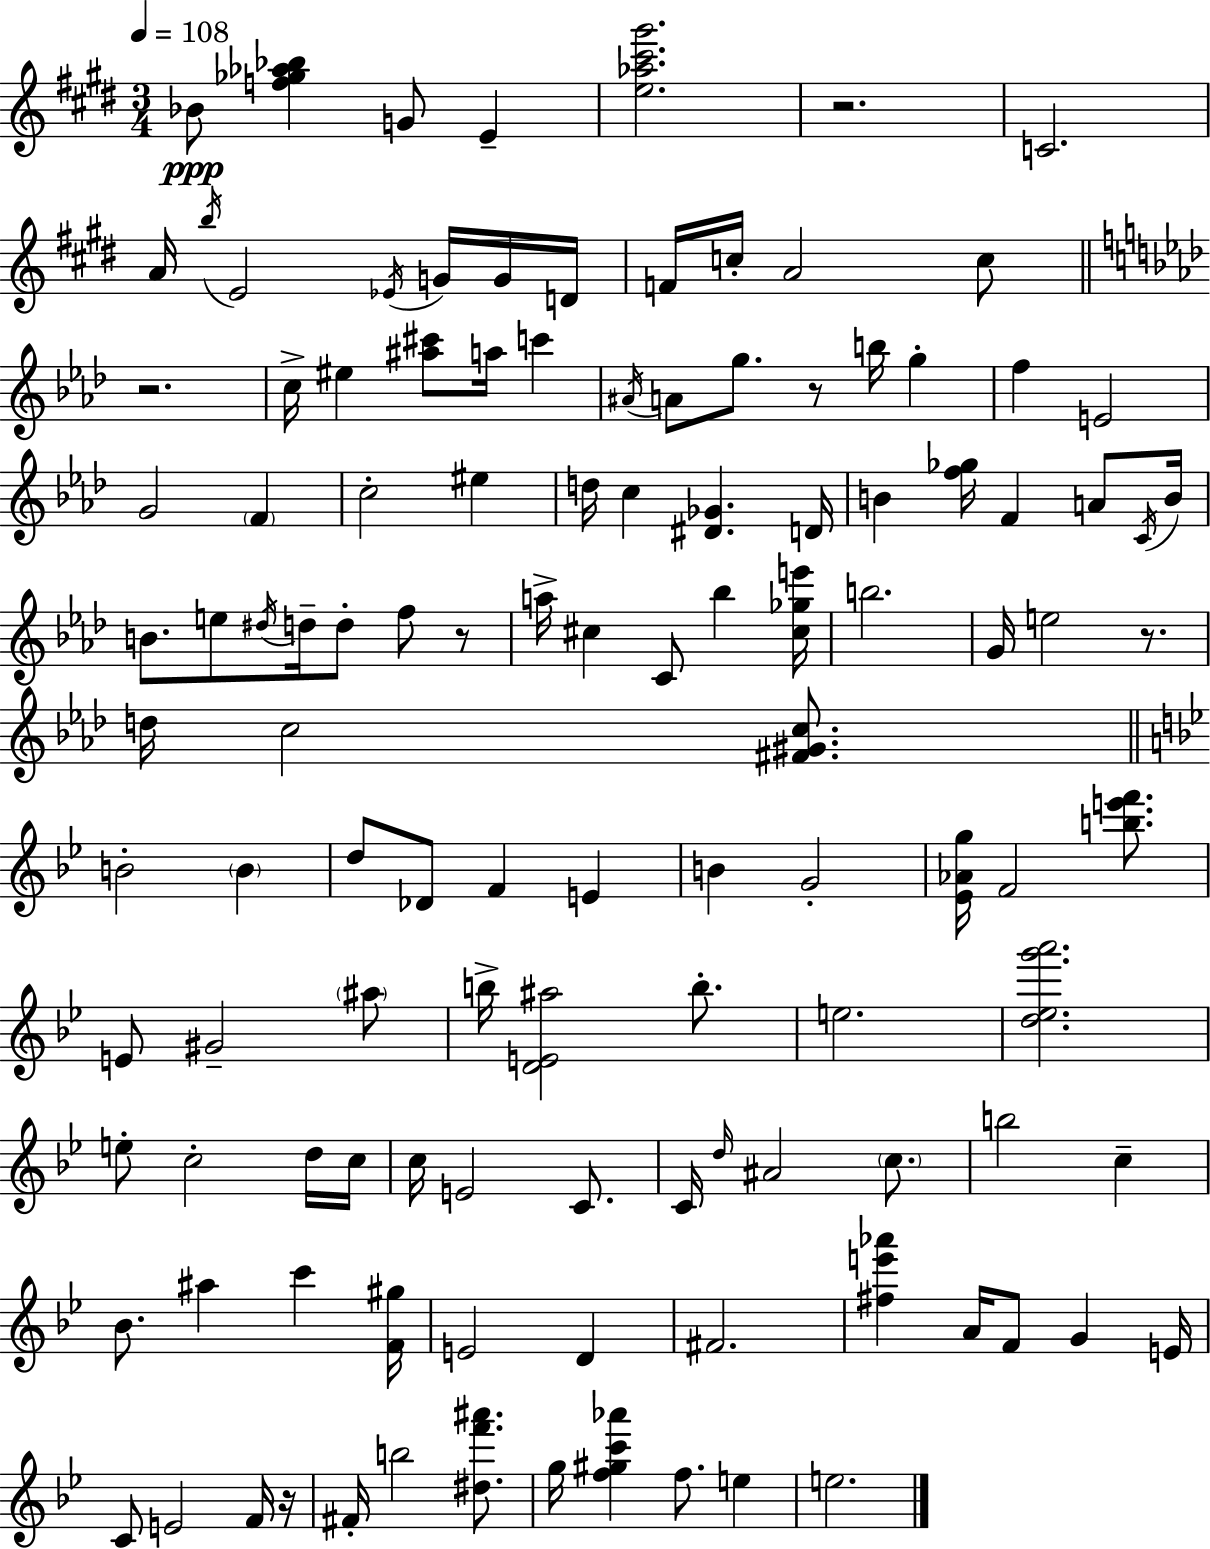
{
  \clef treble
  \numericTimeSignature
  \time 3/4
  \key e \major
  \tempo 4 = 108
  bes'8\ppp <f'' ges'' aes'' bes''>4 g'8 e'4-- | <e'' aes'' cis''' gis'''>2. | r2. | c'2. | \break a'16 \acciaccatura { b''16 } e'2 \acciaccatura { ees'16 } g'16 g'16 d'16 | f'16 c''16-. a'2 c''8 | \bar "||" \break \key f \minor r2. | c''16-> eis''4 <ais'' cis'''>8 a''16 c'''4 | \acciaccatura { ais'16 } a'8 g''8. r8 b''16 g''4-. | f''4 e'2 | \break g'2 \parenthesize f'4 | c''2-. eis''4 | d''16 c''4 <dis' ges'>4. d'16 | b'4 <f'' ges''>16 f'4 a'8 \acciaccatura { c'16 } b'16 | \break b'8. e''8 \acciaccatura { dis''16 } d''16-- d''8-. f''8 r8 | a''16-> cis''4 c'8 bes''4 <cis'' ges'' e'''>16 | b''2. | g'16 e''2 r8. | \break d''16 c''2 <fis' gis' c''>8. | \bar "||" \break \key bes \major b'2-. \parenthesize b'4 | d''8 des'8 f'4 e'4 | b'4 g'2-. | <ees' aes' g''>16 f'2 <b'' e''' f'''>8. | \break e'8 gis'2-- \parenthesize ais''8 | b''16-> <d' e' ais''>2 b''8.-. | e''2. | <d'' ees'' g''' a'''>2. | \break e''8-. c''2-. d''16 c''16 | c''16 e'2 c'8. | c'16 \grace { d''16 } ais'2 \parenthesize c''8. | b''2 c''4-- | \break bes'8. ais''4 c'''4 <f' gis''>16 | e'2 d'4 | fis'2. | <fis'' e''' aes'''>4 a'16 f'8 g'4 e'16 | \break c'8 e'2 f'16 r16 | fis'16-. b''2 <dis'' f''' ais'''>8. | g''16 <f'' gis'' c''' aes'''>4 f''8. e''4 | e''2. | \break \bar "|."
}